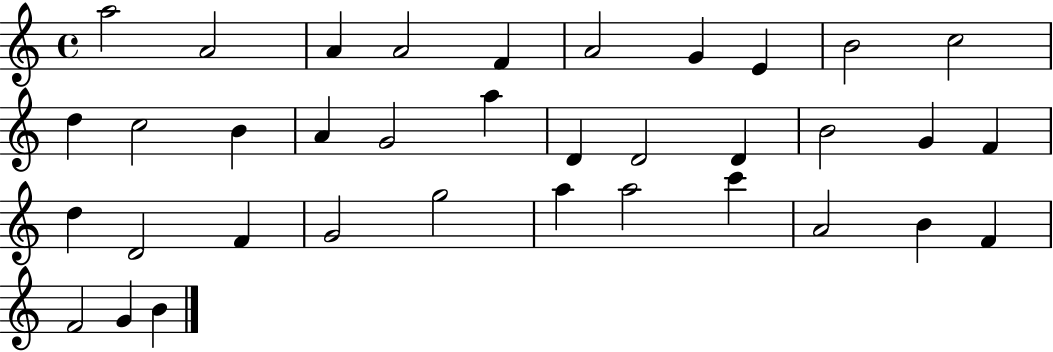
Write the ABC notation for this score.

X:1
T:
M:C
L:1/8
K:C
a4 A4 | A2 A4 F2 | A4 G2 E2 | B4 c4 |
d2 c4 B2 | A2 G4 a2 | D2 D4 D2 | B4 G2 F2 |
d2 D4 F2 | G4 g4 | a2 a4 c'2 | A4 B2 F2 |
F4 G2 B2 |]